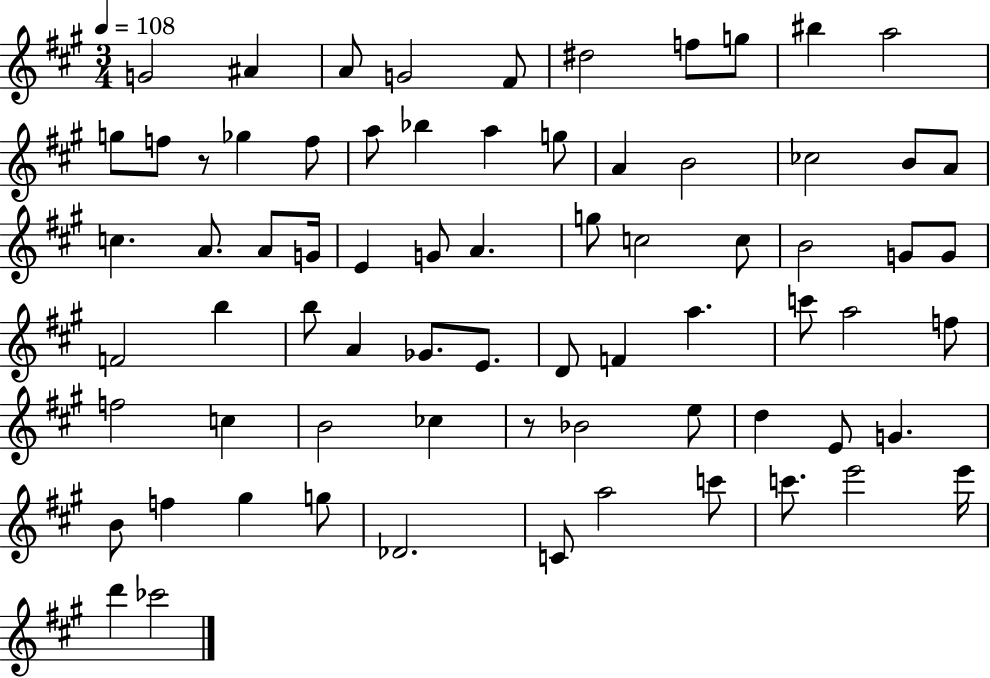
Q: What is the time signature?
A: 3/4